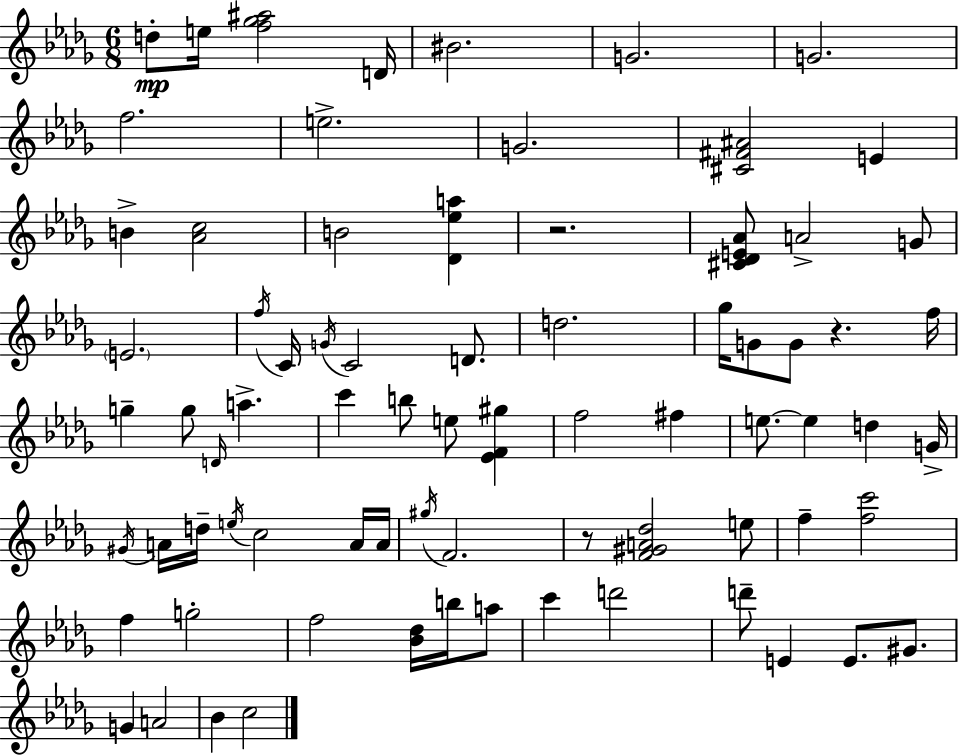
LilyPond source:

{
  \clef treble
  \numericTimeSignature
  \time 6/8
  \key bes \minor
  d''8-.\mp e''16 <f'' ges'' ais''>2 d'16 | bis'2. | g'2. | g'2. | \break f''2. | e''2.-> | g'2. | <cis' fis' ais'>2 e'4 | \break b'4-> <aes' c''>2 | b'2 <des' ees'' a''>4 | r2. | <cis' des' e' aes'>8 a'2-> g'8 | \break \parenthesize e'2. | \acciaccatura { f''16 } c'16 \acciaccatura { g'16 } c'2 d'8. | d''2. | ges''16 g'8 g'8 r4. f''16 | \break g''4-- g''8 \grace { d'16 } a''4.-> | c'''4 b''8 e''8 <ees' f' gis''>4 | f''2 fis''4 | e''8.~ e''4 d''4 g'16-> | \break \acciaccatura { gis'16 } a'16 d''16-- \acciaccatura { e''16 } c''2 a'16 a'16 | \acciaccatura { gis''16 } f'2. | r8 <f' gis' a' des''>2 e''8 | f''4-- <f'' c'''>2 | \break f''4 g''2-. | f''2 <bes' des''>16 b''16 a''8 | c'''4 d'''2 | d'''8-- e'4 e'8. gis'8. | \break g'4 a'2 | bes'4 c''2 | \bar "|."
}